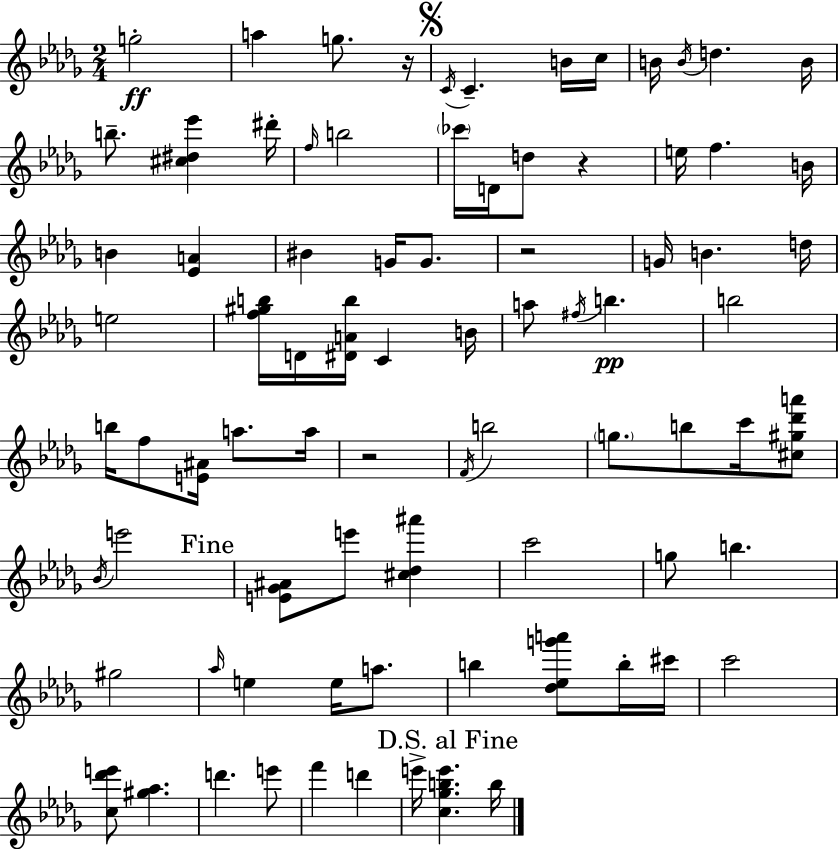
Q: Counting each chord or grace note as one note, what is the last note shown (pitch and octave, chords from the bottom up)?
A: B5